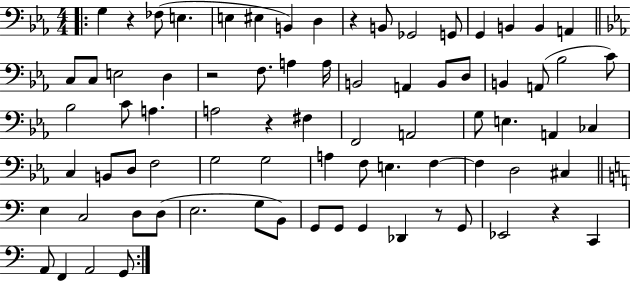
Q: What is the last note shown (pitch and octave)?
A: G2